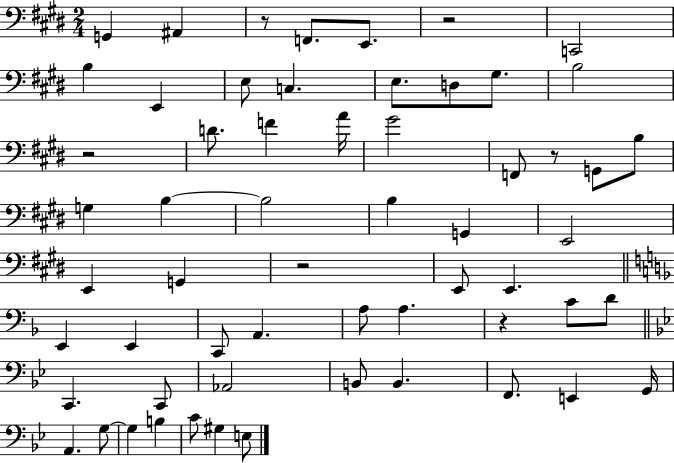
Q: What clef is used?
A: bass